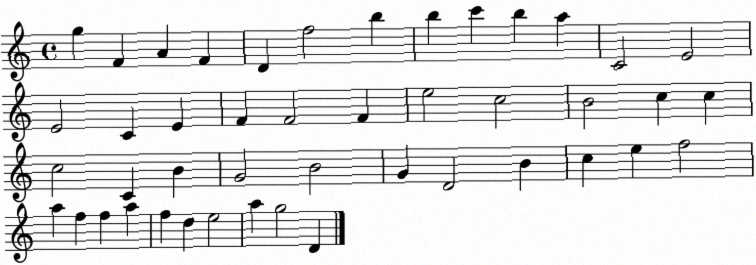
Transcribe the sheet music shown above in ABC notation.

X:1
T:
M:C
L:1/8
K:C
g2 F2 A2 F2 | D2 f4 b2 | b2 c'2 b2 a2 | C4 E4 |
E4 C2 E2 | F2 F4 F2 | e4 c4 | B4 c2 c2 |
c4 C2 B2 | G4 B4 | G2 D4 B2 | c2 e2 f4 |
a2 f2 f2 a2 | f2 d2 e4 | a2 g4 D2 |]